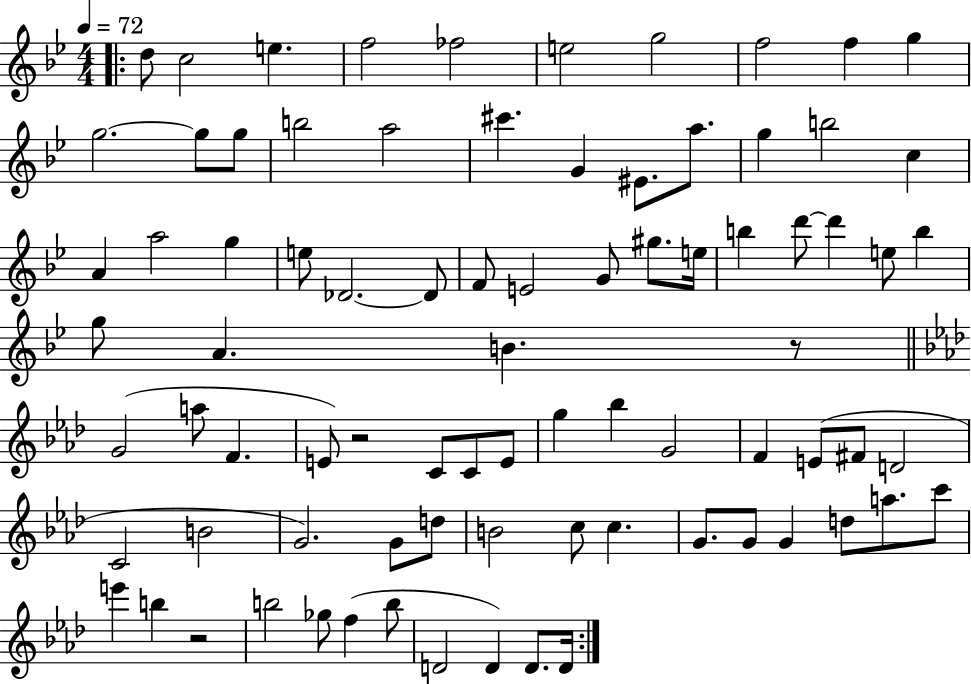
{
  \clef treble
  \numericTimeSignature
  \time 4/4
  \key bes \major
  \tempo 4 = 72
  \repeat volta 2 { \bar ".|:" d''8 c''2 e''4. | f''2 fes''2 | e''2 g''2 | f''2 f''4 g''4 | \break g''2.~ g''8 g''8 | b''2 a''2 | cis'''4. g'4 eis'8. a''8. | g''4 b''2 c''4 | \break a'4 a''2 g''4 | e''8 des'2.~ des'8 | f'8 e'2 g'8 gis''8. e''16 | b''4 d'''8~ d'''4 e''8 b''4 | \break g''8 a'4. b'4. r8 | \bar "||" \break \key aes \major g'2( a''8 f'4. | e'8) r2 c'8 c'8 e'8 | g''4 bes''4 g'2 | f'4 e'8( fis'8 d'2 | \break c'2 b'2 | g'2.) g'8 d''8 | b'2 c''8 c''4. | g'8. g'8 g'4 d''8 a''8. c'''8 | \break e'''4 b''4 r2 | b''2 ges''8 f''4( b''8 | d'2 d'4) d'8. d'16 | }
}